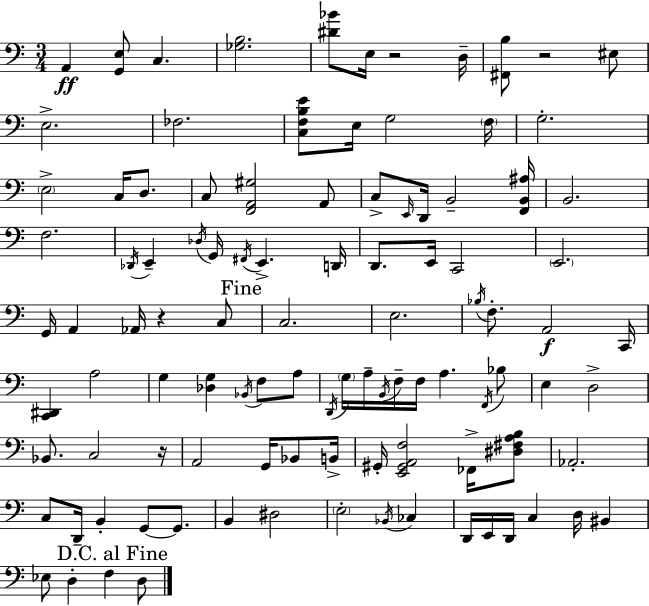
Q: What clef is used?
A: bass